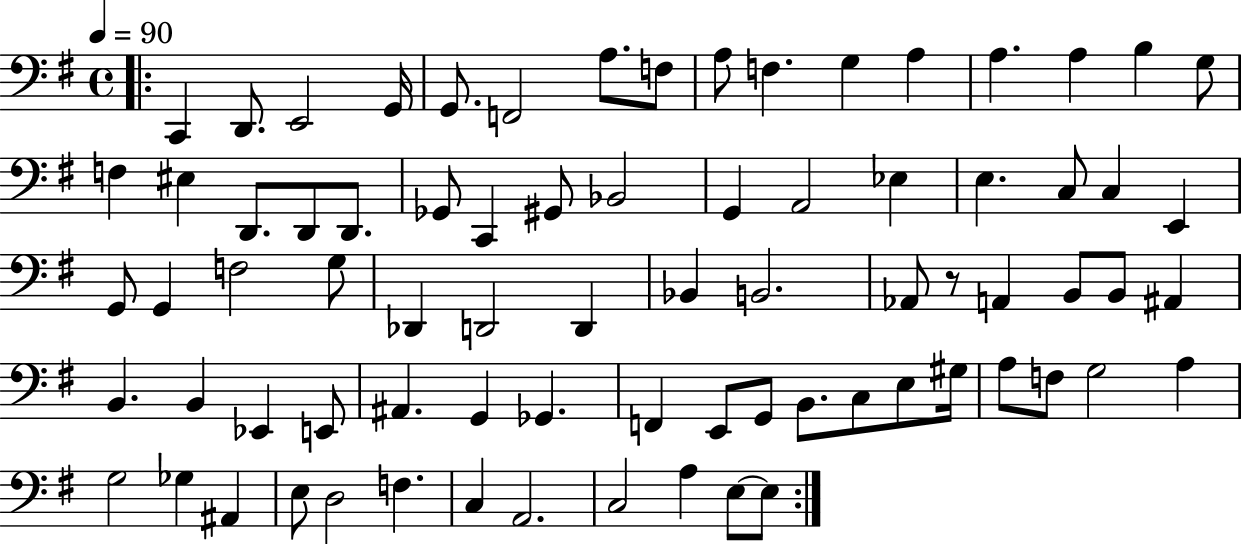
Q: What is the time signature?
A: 4/4